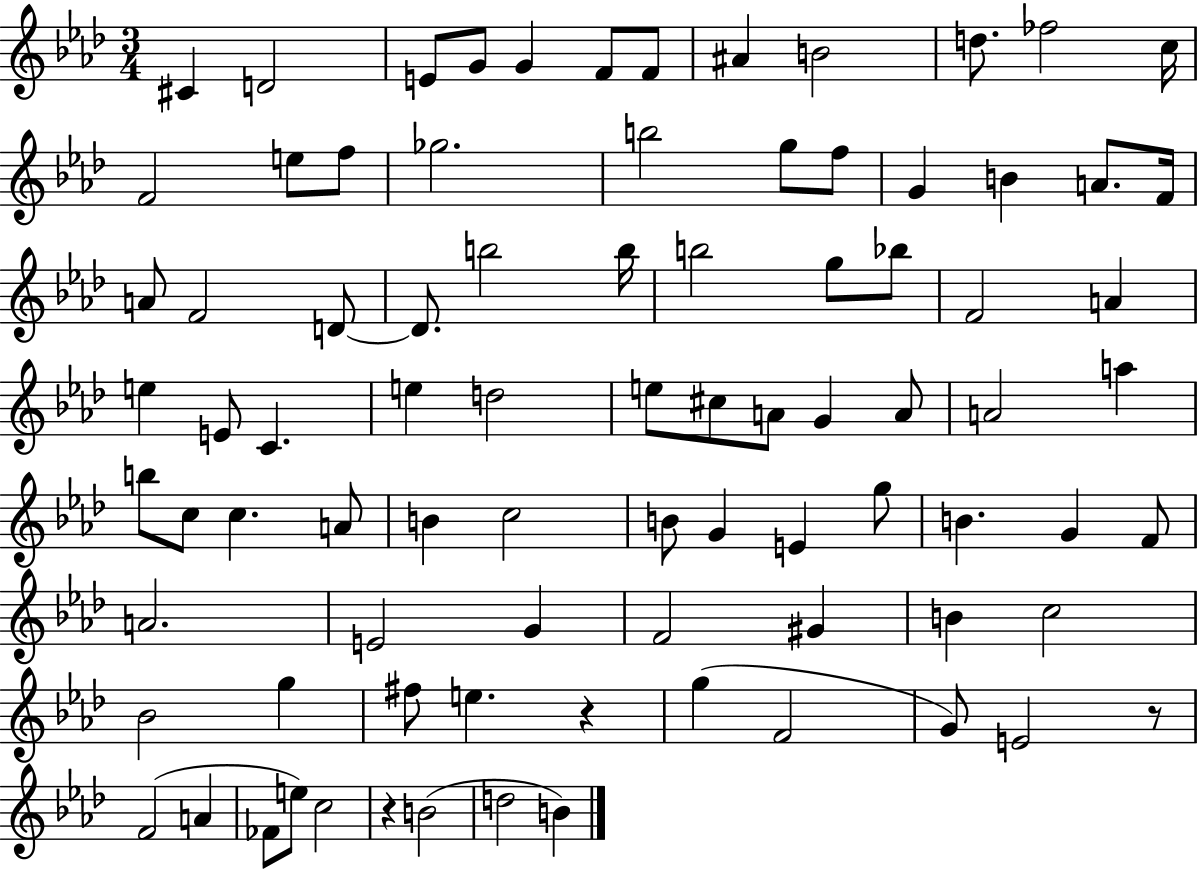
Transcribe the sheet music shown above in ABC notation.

X:1
T:
M:3/4
L:1/8
K:Ab
^C2 =D4 | =E G G2 F F | ^A2 =B4 | =d3/2 _f4 c/2 |
F4 =e f | _g6 | =b4 g f | G2 =B2 =A3/2 F/2 |
=A F4 =D- | =D3/2 =b4 =b/2 | =b4 g _b | F4 =A2 |
=e2 =E C3 | =e2 =d4 | =e ^c =A G2 =A | =A4 =a2 |
=b c c3 =A | =B2 c4 | =B G2 =E2 g | =B3 G2 F |
=A6 | =E4 G2 | F4 ^G2 | =B2 c4 |
B4 g2 | ^f =e3 z2 | (g2 F4 | G) =E4 z |
(F4 =A2 | _F =e) c4 | z2 (=B4 | =d4 =B2) |]